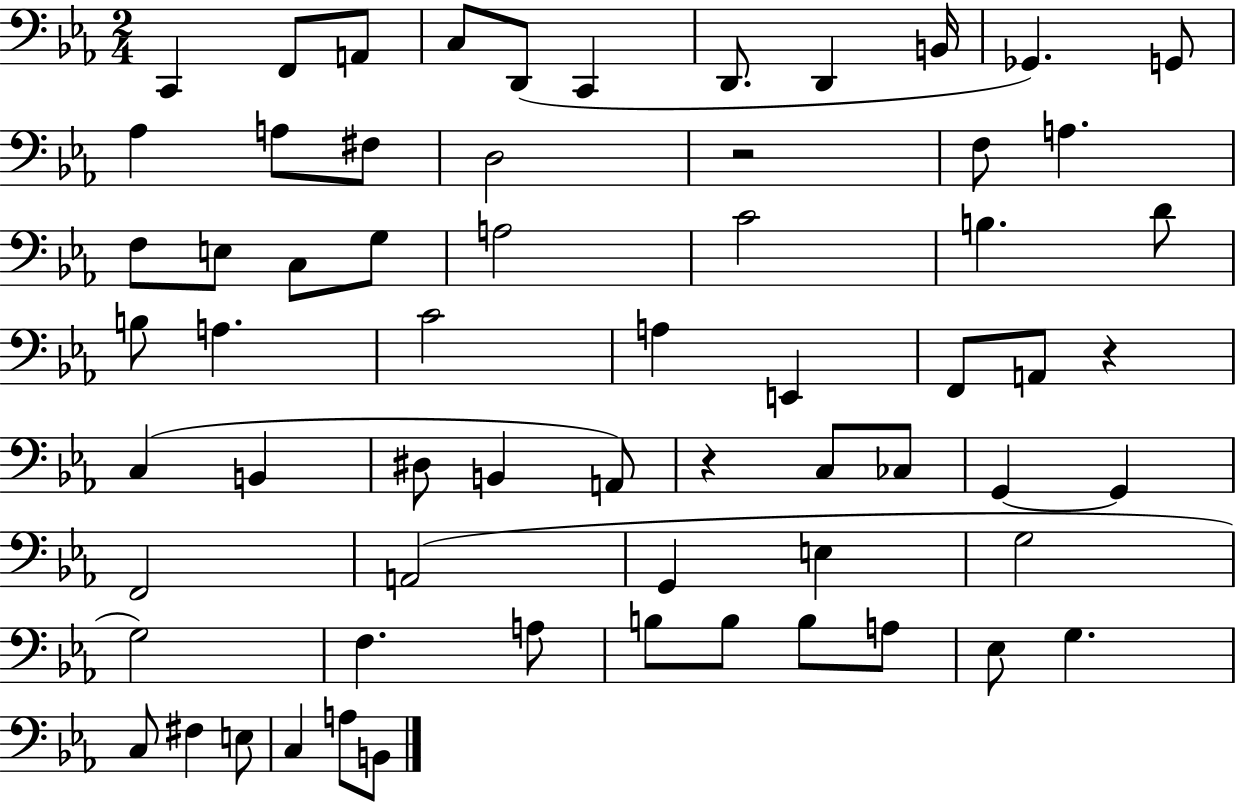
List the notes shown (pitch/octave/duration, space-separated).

C2/q F2/e A2/e C3/e D2/e C2/q D2/e. D2/q B2/s Gb2/q. G2/e Ab3/q A3/e F#3/e D3/h R/h F3/e A3/q. F3/e E3/e C3/e G3/e A3/h C4/h B3/q. D4/e B3/e A3/q. C4/h A3/q E2/q F2/e A2/e R/q C3/q B2/q D#3/e B2/q A2/e R/q C3/e Cb3/e G2/q G2/q F2/h A2/h G2/q E3/q G3/h G3/h F3/q. A3/e B3/e B3/e B3/e A3/e Eb3/e G3/q. C3/e F#3/q E3/e C3/q A3/e B2/e